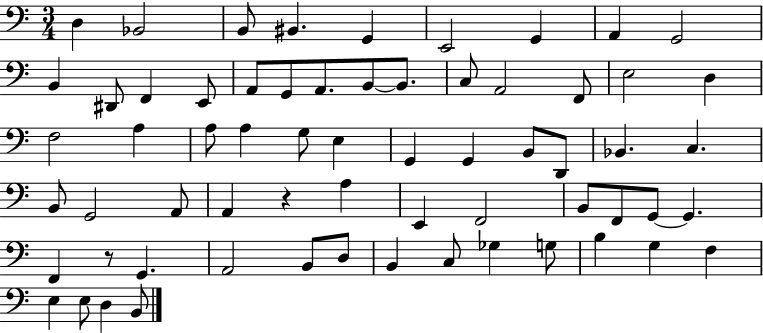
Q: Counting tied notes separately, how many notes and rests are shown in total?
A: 64